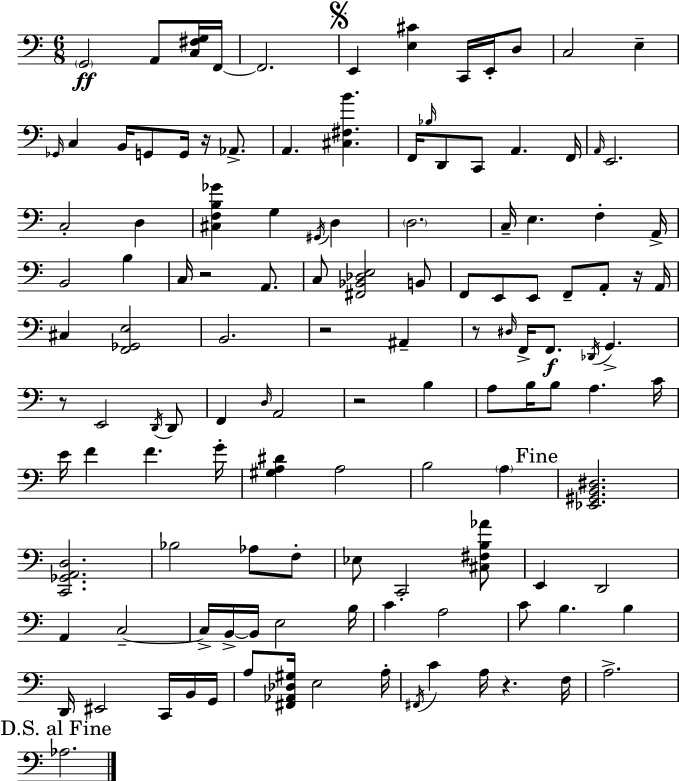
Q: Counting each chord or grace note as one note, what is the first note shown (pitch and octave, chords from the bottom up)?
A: G2